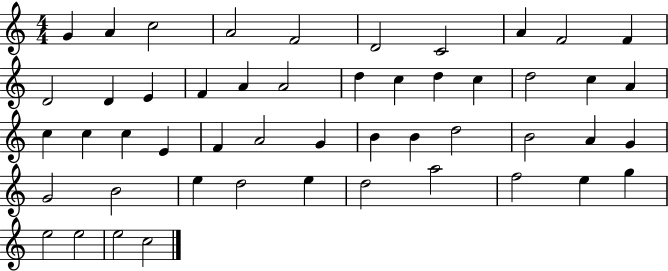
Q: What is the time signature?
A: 4/4